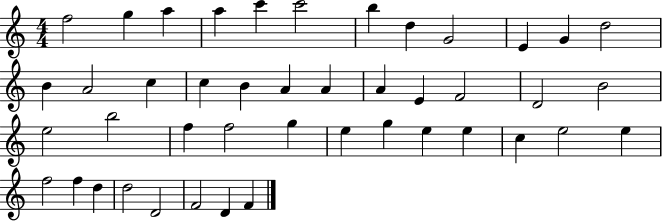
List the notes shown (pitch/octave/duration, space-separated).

F5/h G5/q A5/q A5/q C6/q C6/h B5/q D5/q G4/h E4/q G4/q D5/h B4/q A4/h C5/q C5/q B4/q A4/q A4/q A4/q E4/q F4/h D4/h B4/h E5/h B5/h F5/q F5/h G5/q E5/q G5/q E5/q E5/q C5/q E5/h E5/q F5/h F5/q D5/q D5/h D4/h F4/h D4/q F4/q